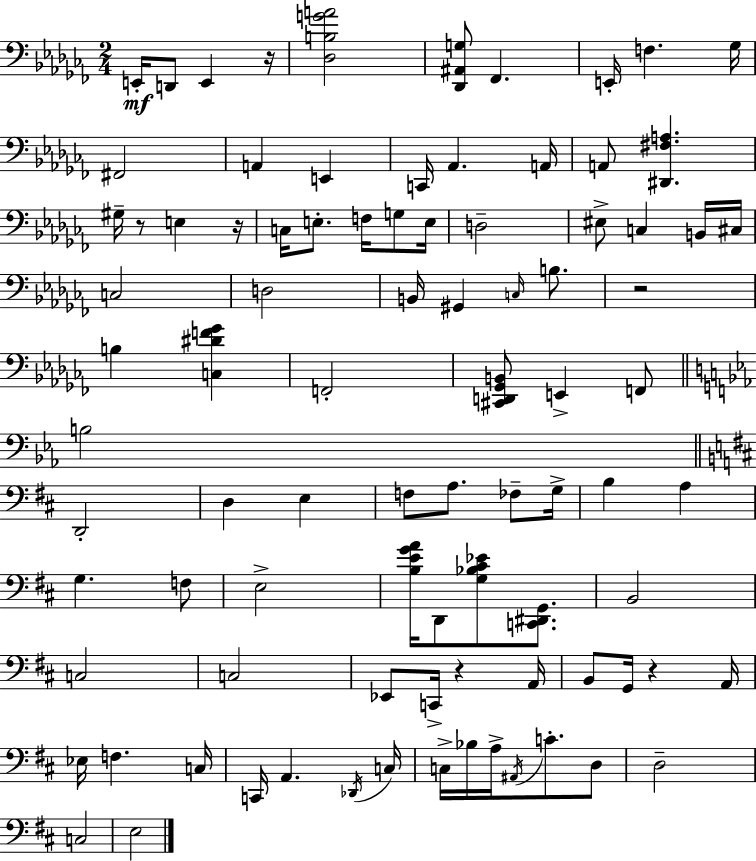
{
  \clef bass
  \numericTimeSignature
  \time 2/4
  \key aes \minor
  e,16-.\mf d,8 e,4 r16 | <des b g' a'>2 | <des, ais, g>8 fes,4. | e,16-. f4. ges16 | \break fis,2 | a,4 e,4 | c,16 aes,4. a,16 | a,8 <dis, fis a>4. | \break gis16-- r8 e4 r16 | c16 e8.-. f16 g8 e16 | d2-- | eis8-> c4 b,16 cis16 | \break c2 | d2 | b,16 gis,4 \grace { c16 } b8. | r2 | \break b4 <c dis' f' ges'>4 | f,2-. | <cis, d, ges, b,>8 e,4-> f,8 | \bar "||" \break \key ees \major b2 | \bar "||" \break \key d \major d,2-. | d4 e4 | f8 a8. fes8-- g16-> | b4 a4 | \break g4. f8 | e2-> | <b e' g' a'>16 d,8 <g bes cis' ees'>8 <c, dis, g,>8. | b,2 | \break c2 | c2 | ees,8 c,16-> r4 a,16 | b,8 g,16 r4 a,16 | \break ees16 f4. c16 | c,16 a,4. \acciaccatura { des,16 } c16 | c16-> bes16 a16-> \acciaccatura { ais,16 } c'8.-. d8 | d2-- | \break c2 | e2 | \bar "|."
}